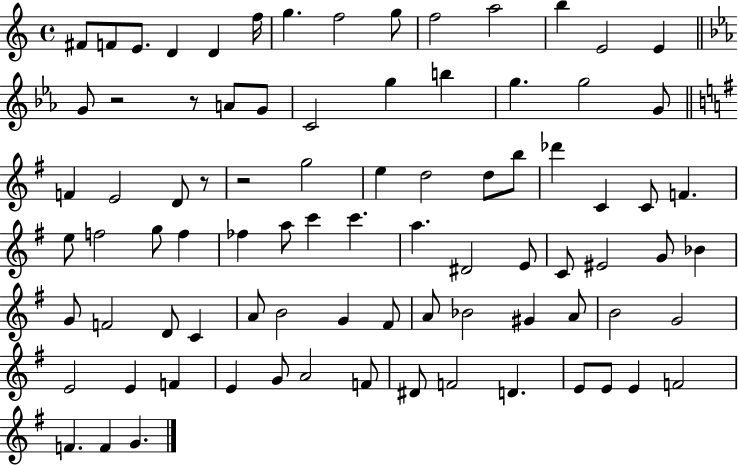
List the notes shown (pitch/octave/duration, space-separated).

F#4/e F4/e E4/e. D4/q D4/q F5/s G5/q. F5/h G5/e F5/h A5/h B5/q E4/h E4/q G4/e R/h R/e A4/e G4/e C4/h G5/q B5/q G5/q. G5/h G4/e F4/q E4/h D4/e R/e R/h G5/h E5/q D5/h D5/e B5/e Db6/q C4/q C4/e F4/q. E5/e F5/h G5/e F5/q Fb5/q A5/e C6/q C6/q. A5/q. D#4/h E4/e C4/e E#4/h G4/e Bb4/q G4/e F4/h D4/e C4/q A4/e B4/h G4/q F#4/e A4/e Bb4/h G#4/q A4/e B4/h G4/h E4/h E4/q F4/q E4/q G4/e A4/h F4/e D#4/e F4/h D4/q. E4/e E4/e E4/q F4/h F4/q. F4/q G4/q.